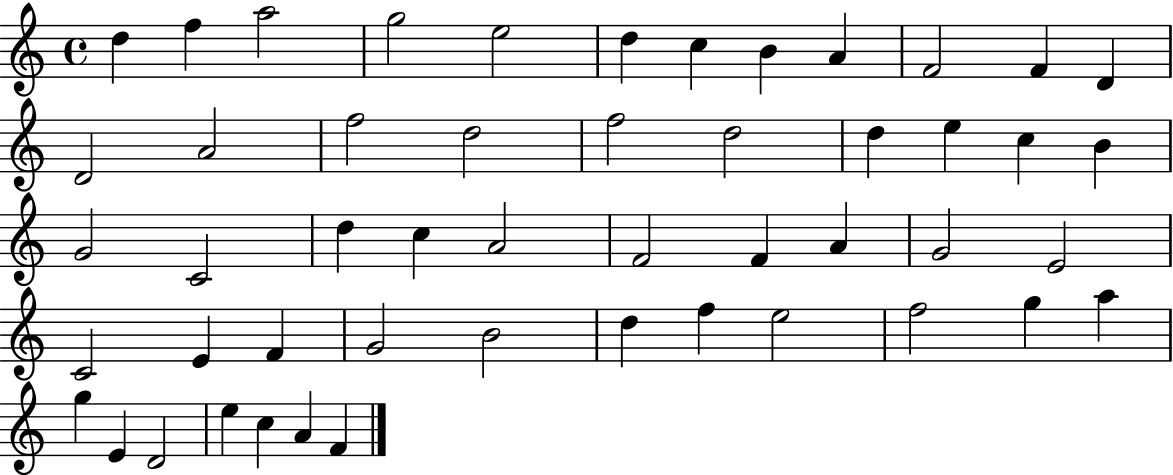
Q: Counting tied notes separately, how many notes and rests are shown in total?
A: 50